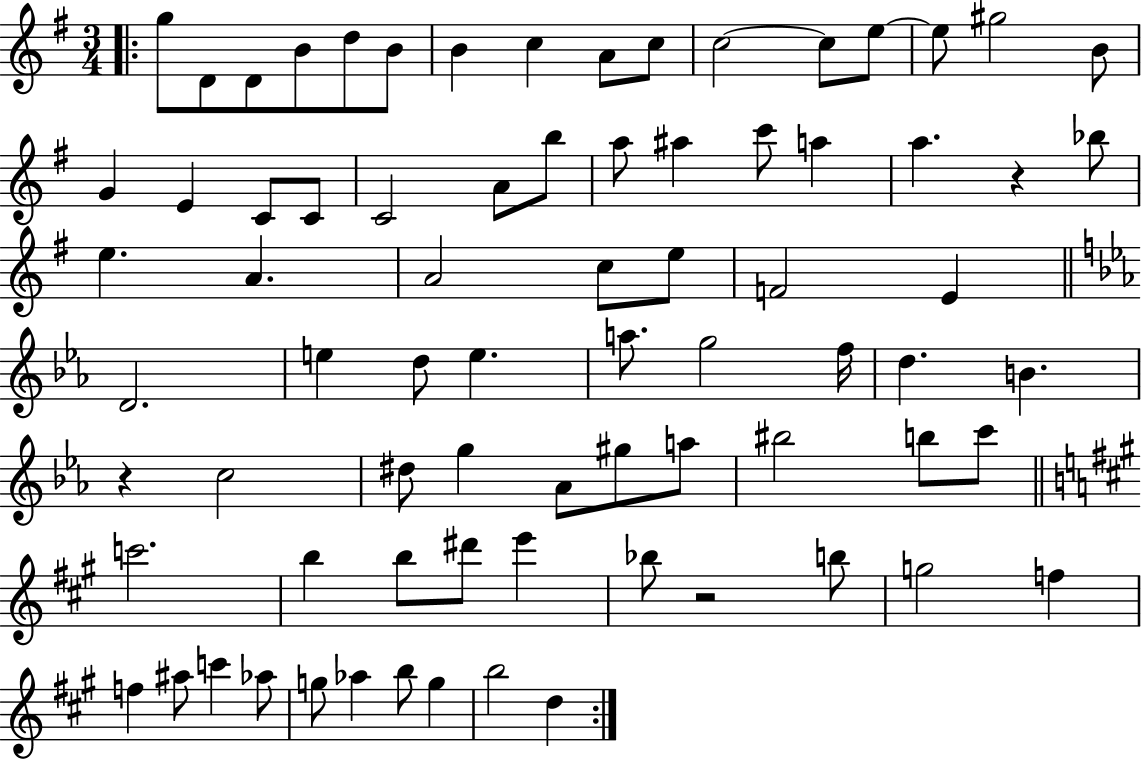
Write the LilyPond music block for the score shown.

{
  \clef treble
  \numericTimeSignature
  \time 3/4
  \key g \major
  \repeat volta 2 { \bar ".|:" g''8 d'8 d'8 b'8 d''8 b'8 | b'4 c''4 a'8 c''8 | c''2~ c''8 e''8~ | e''8 gis''2 b'8 | \break g'4 e'4 c'8 c'8 | c'2 a'8 b''8 | a''8 ais''4 c'''8 a''4 | a''4. r4 bes''8 | \break e''4. a'4. | a'2 c''8 e''8 | f'2 e'4 | \bar "||" \break \key c \minor d'2. | e''4 d''8 e''4. | a''8. g''2 f''16 | d''4. b'4. | \break r4 c''2 | dis''8 g''4 aes'8 gis''8 a''8 | bis''2 b''8 c'''8 | \bar "||" \break \key a \major c'''2. | b''4 b''8 dis'''8 e'''4 | bes''8 r2 b''8 | g''2 f''4 | \break f''4 ais''8 c'''4 aes''8 | g''8 aes''4 b''8 g''4 | b''2 d''4 | }
}